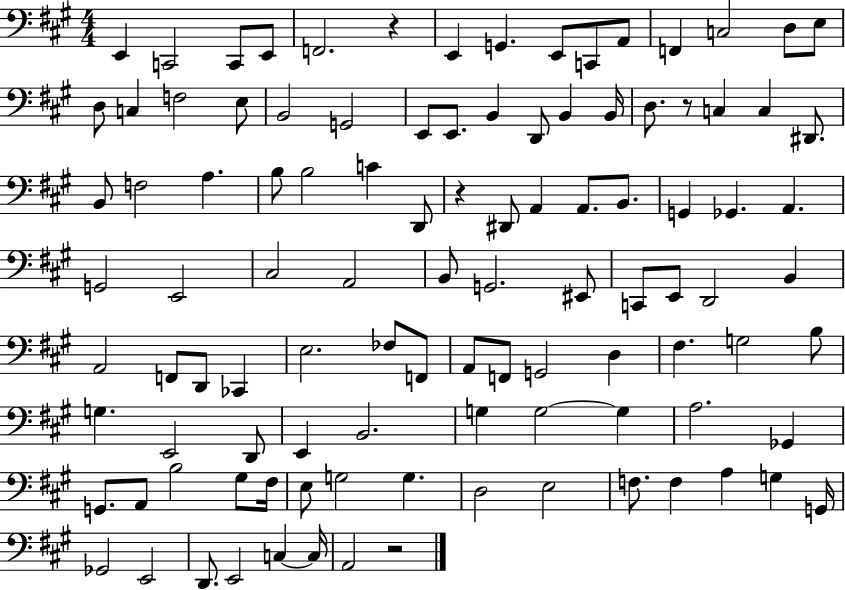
X:1
T:
M:4/4
L:1/8
K:A clef=bass
E,,2 =C,,4 =C,, E,, | =F,,6 z2 | E,,2 =G,,3 E,, =C,, A,, | =F,,2 =C,4 D, E, |
D, =C,2 =F,4 E, | B,,4 =G,,4 | E,, E,,3/2 B,,2 D,, B,,2 B,,/2 | D,3/2 z =C,2 =C,2 ^D,,3/2 |
B,, =F,4 A,3 | B, B,4 =C2 D,, | z2 ^D,, A,,2 A,,3/2 B,,3/2 | =G,,2 _G,,3 A,,3 |
=G,,4 E,,4 | C,4 A,,4 | B,, =G,,6 ^E,, | =C,, E,, D,,4 B,,2 |
A,,4 =F,, D,, _C,,2 | E,6 _F, =F,, | A,, =F,, =G,,4 D,2 | F,3 =G,4 B, |
=G,3 E,,4 D,, | E,,2 B,,6 | =G,2 =G,4- =G,2 | A,6 _G,,2 |
=G,,3/2 A,, B,4 ^G, F,/2 | E, =G,4 =G,3 | D,4 E,4 | =F,3/2 =F,2 A,2 =G,2 =G,,/2 |
_G,,4 E,,4 | D,,3/2 E,,4 =C,2- =C,/2 | A,,4 z4 |]